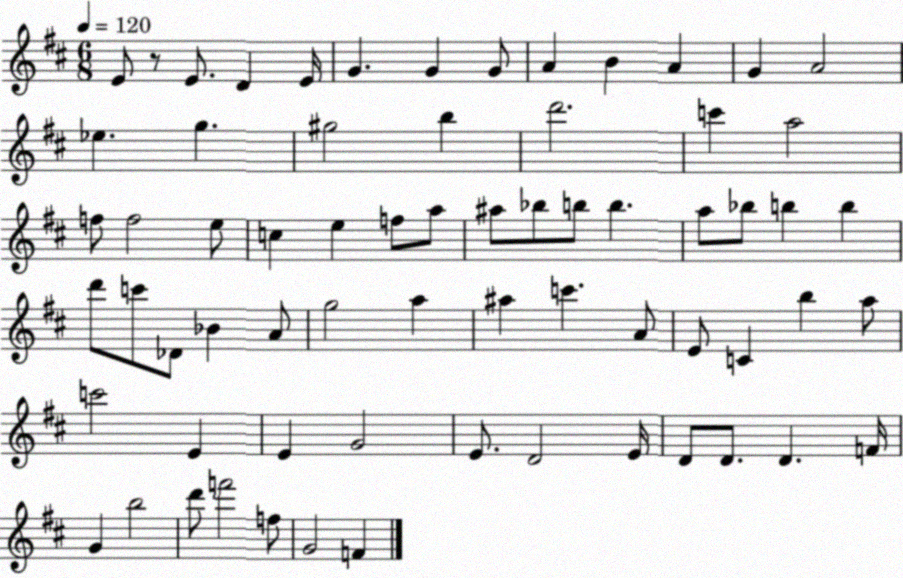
X:1
T:
M:6/8
L:1/8
Q:1/4=120
K:D
E z E3/2 D2 E/2 | G3 G2 G | A2 B2 A2 | G2 A4 |
_e3 g3 | ^g4 b2 | d'6 | =c'2 a4 |
=f =f4 e | =c2 e2 =f a | ^a _b =b =b3 | a _b =b2 =b2 |
d' =c' _D _B2 A | g4 a2 | ^a2 =c'3 =A | E =C2 b2 a |
=c'4 E2 | E2 G4 | E3/2 D4 E/2 | D D3/2 D3 =F/2 |
G2 b4 | d' =f'4 =f | G4 =F2 |]